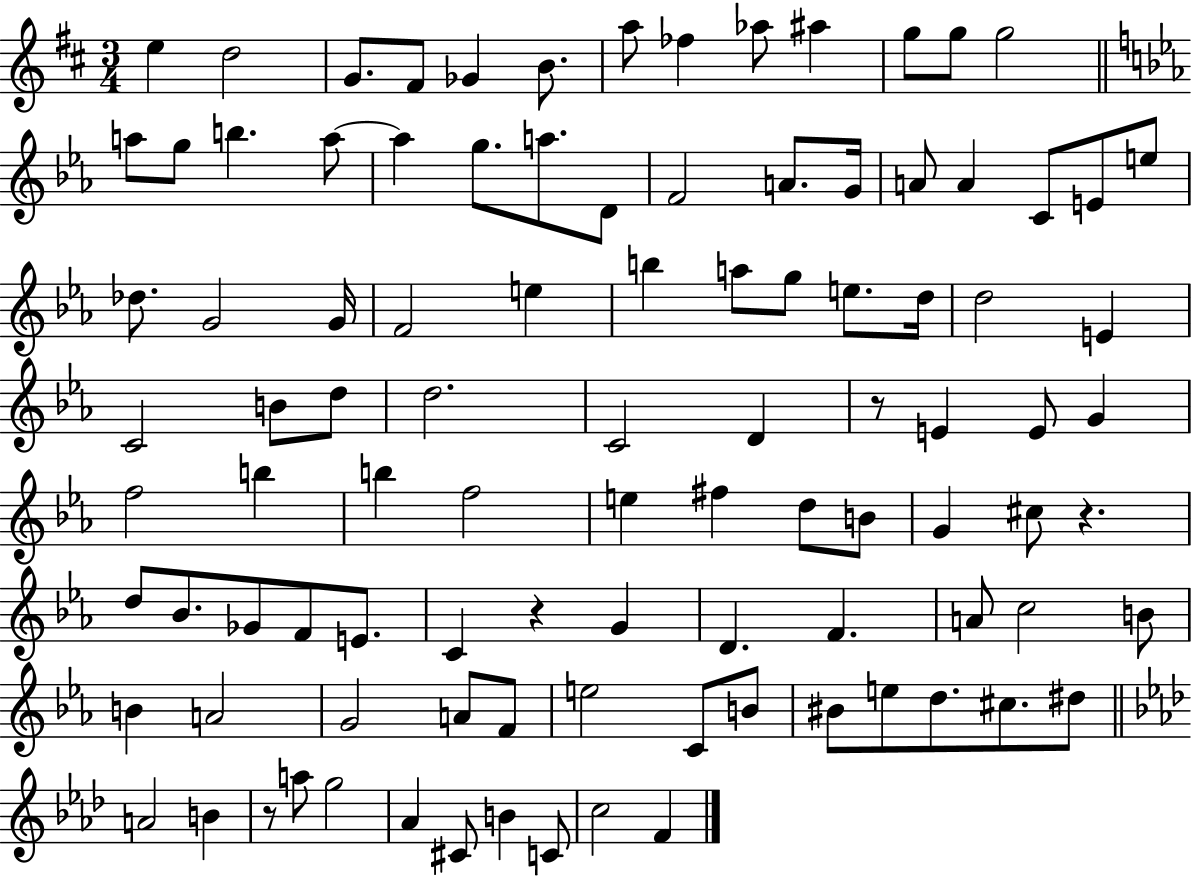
X:1
T:
M:3/4
L:1/8
K:D
e2 d4 | G3/2 F _G2 B3/2 | a _f2 _a ^a2 | g g g4 ||
K:Eb
=a g =b3 =a- | =a2 g3/2 =a3/2 D | F4 =A3/2 G/2 | =A =A2 C =E =e |
_d3/2 G4 G/2 | F4 =e2 | =b2 =a g =e3/2 d/2 | d4 =E2 |
C4 =B d | d6 | C4 D2 | z =E2 =E G2 |
f4 =b2 | =b2 f4 | =e2 ^f2 d =B | G2 ^c z3 |
d B3/2 _G F =E3/2 | C2 z2 G2 | D3 F3 | =A c4 =B |
=B2 =A4 | G4 =A F | =e4 C =B | ^B =e d3/2 ^c3/2 ^d ||
K:Ab
=A4 =B2 | z =a g4 | A2 ^C =B2 =C | c4 F2 |]